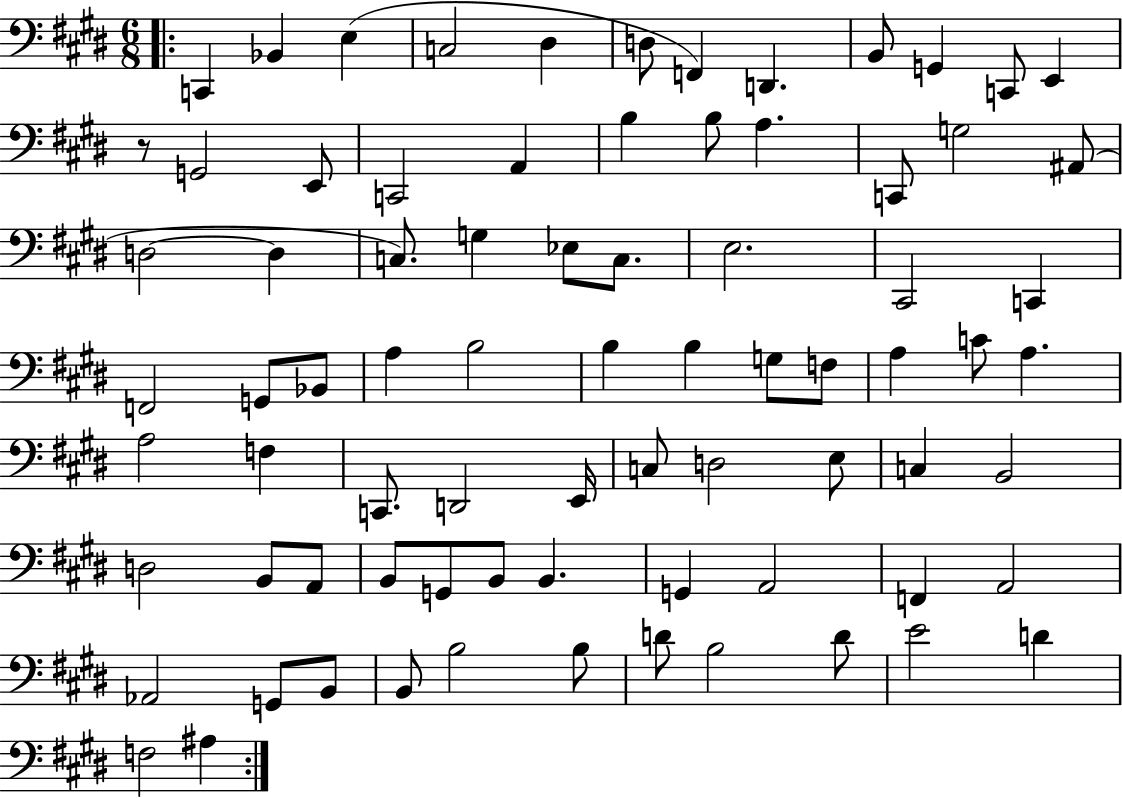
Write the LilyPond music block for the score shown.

{
  \clef bass
  \numericTimeSignature
  \time 6/8
  \key e \major
  \repeat volta 2 { \bar ".|:" c,4 bes,4 e4( | c2 dis4 | d8 f,4) d,4. | b,8 g,4 c,8 e,4 | \break r8 g,2 e,8 | c,2 a,4 | b4 b8 a4. | c,8 g2 ais,8( | \break d2~ d4 | c8.) g4 ees8 c8. | e2. | cis,2 c,4 | \break f,2 g,8 bes,8 | a4 b2 | b4 b4 g8 f8 | a4 c'8 a4. | \break a2 f4 | c,8. d,2 e,16 | c8 d2 e8 | c4 b,2 | \break d2 b,8 a,8 | b,8 g,8 b,8 b,4. | g,4 a,2 | f,4 a,2 | \break aes,2 g,8 b,8 | b,8 b2 b8 | d'8 b2 d'8 | e'2 d'4 | \break f2 ais4 | }
}